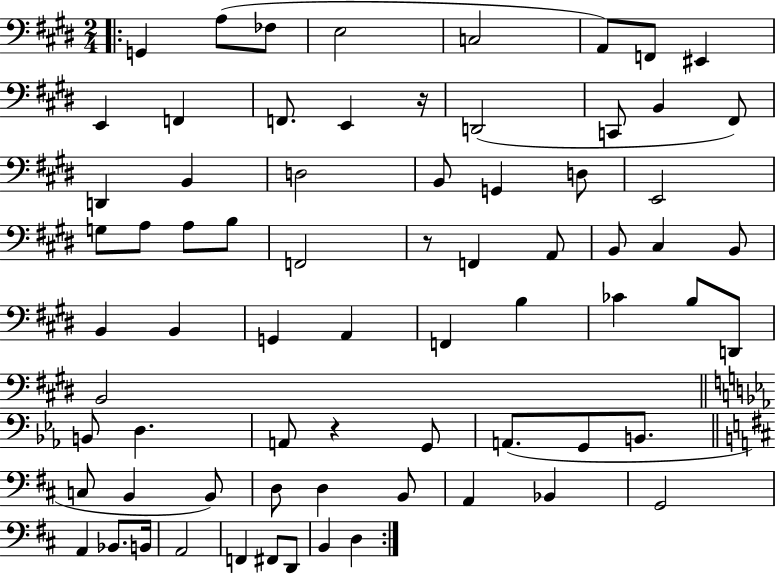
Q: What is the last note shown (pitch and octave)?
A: D3